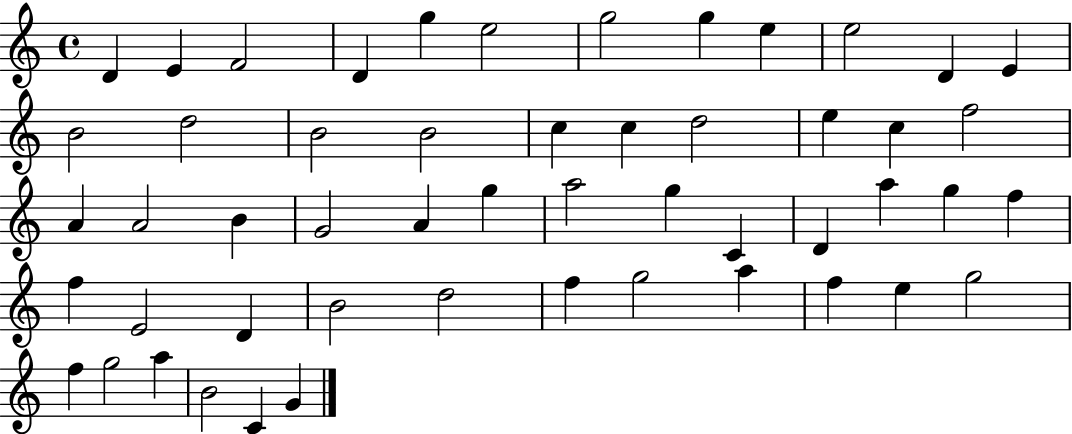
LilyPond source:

{
  \clef treble
  \time 4/4
  \defaultTimeSignature
  \key c \major
  d'4 e'4 f'2 | d'4 g''4 e''2 | g''2 g''4 e''4 | e''2 d'4 e'4 | \break b'2 d''2 | b'2 b'2 | c''4 c''4 d''2 | e''4 c''4 f''2 | \break a'4 a'2 b'4 | g'2 a'4 g''4 | a''2 g''4 c'4 | d'4 a''4 g''4 f''4 | \break f''4 e'2 d'4 | b'2 d''2 | f''4 g''2 a''4 | f''4 e''4 g''2 | \break f''4 g''2 a''4 | b'2 c'4 g'4 | \bar "|."
}